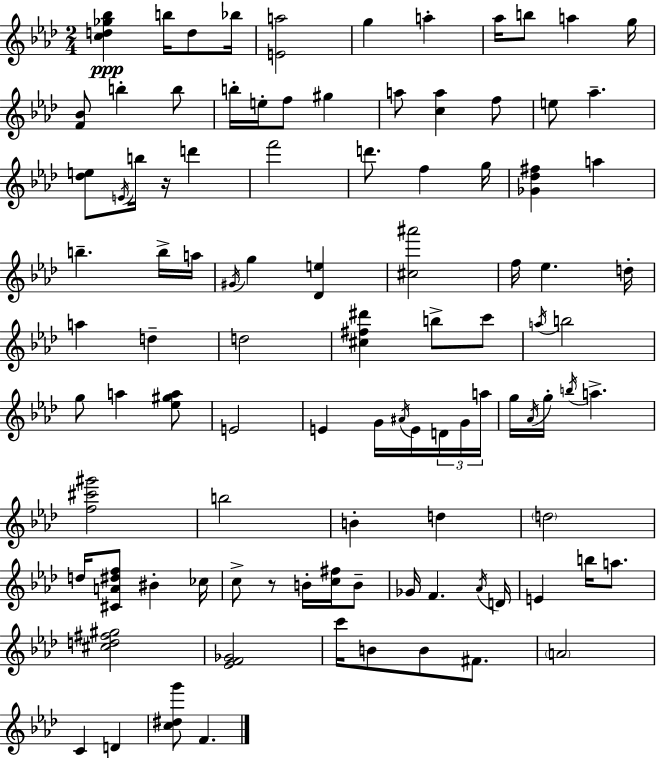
[C5,D5,Gb5,Bb5]/q B5/s D5/e Bb5/s [E4,A5]/h G5/q A5/q Ab5/s B5/e A5/q G5/s [F4,Bb4]/e B5/q B5/e B5/s E5/s F5/e G#5/q A5/e [C5,A5]/q F5/e E5/e Ab5/q. [Db5,E5]/e {E4/s} B5/s R/s D6/q F6/h D6/e. F5/q G5/s [Gb4,Db5,F#5]/q A5/q B5/q. B5/s A5/s {G#4/s} G5/q [Db4,E5]/q [C#5,A#6]/h F5/s Eb5/q. D5/s A5/q D5/q D5/h [C#5,F#5,D#6]/q B5/e C6/e {A5/s} B5/h G5/e A5/q [Eb5,G#5,A5]/e E4/h E4/q G4/s {A#4/s} E4/s 3(D4/s G4/s A5/s) G5/s {Ab4/s} G5/s {B5/s} A5/q. [F5,C#6,G#6]/h B5/h B4/q D5/q D5/h D5/s [C#4,A4,D#5,F5]/e B#4/q Cb5/s C5/e R/e B4/s [C5,F#5]/s B4/e Gb4/s F4/q. {Ab4/s} D4/s E4/q B5/s A5/e. [C#5,D5,F#5,G#5]/h [Eb4,F4,Gb4]/h C6/s B4/e B4/e F#4/e. A4/h C4/q D4/q [C5,D#5,G6]/e F4/q.